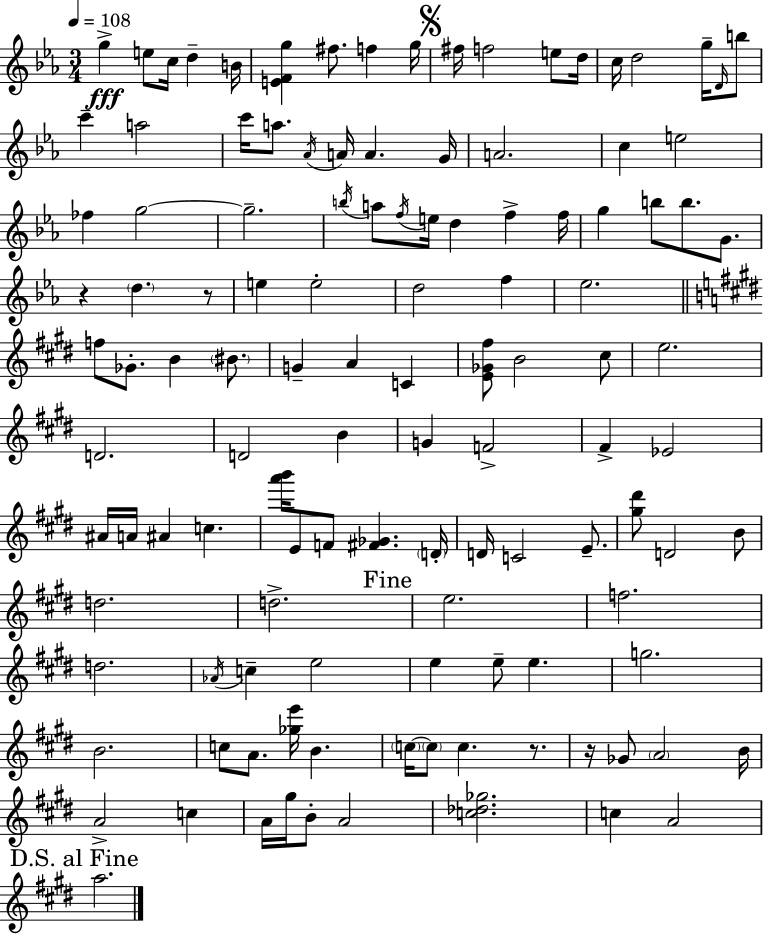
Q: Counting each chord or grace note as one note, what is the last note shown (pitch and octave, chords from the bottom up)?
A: A5